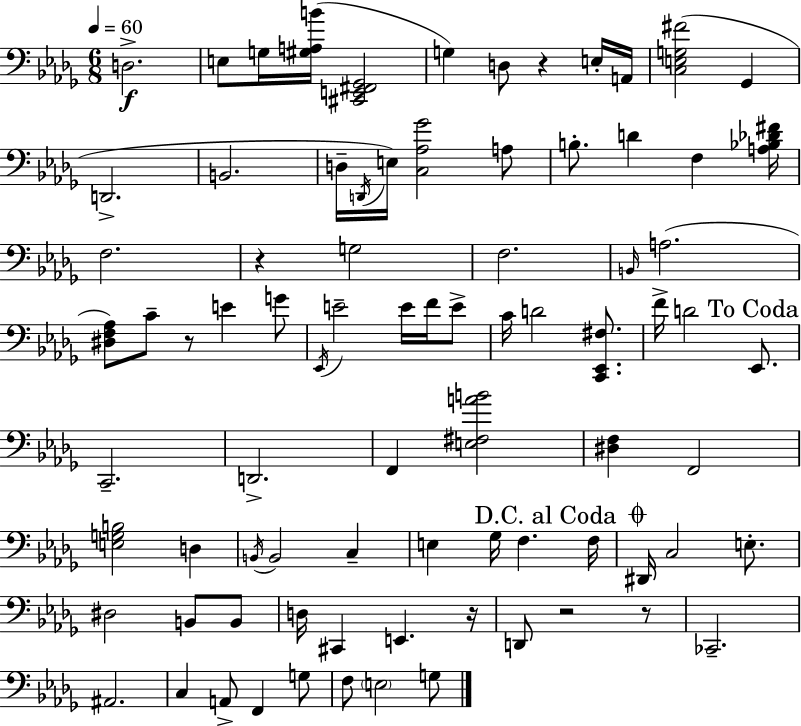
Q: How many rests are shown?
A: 6